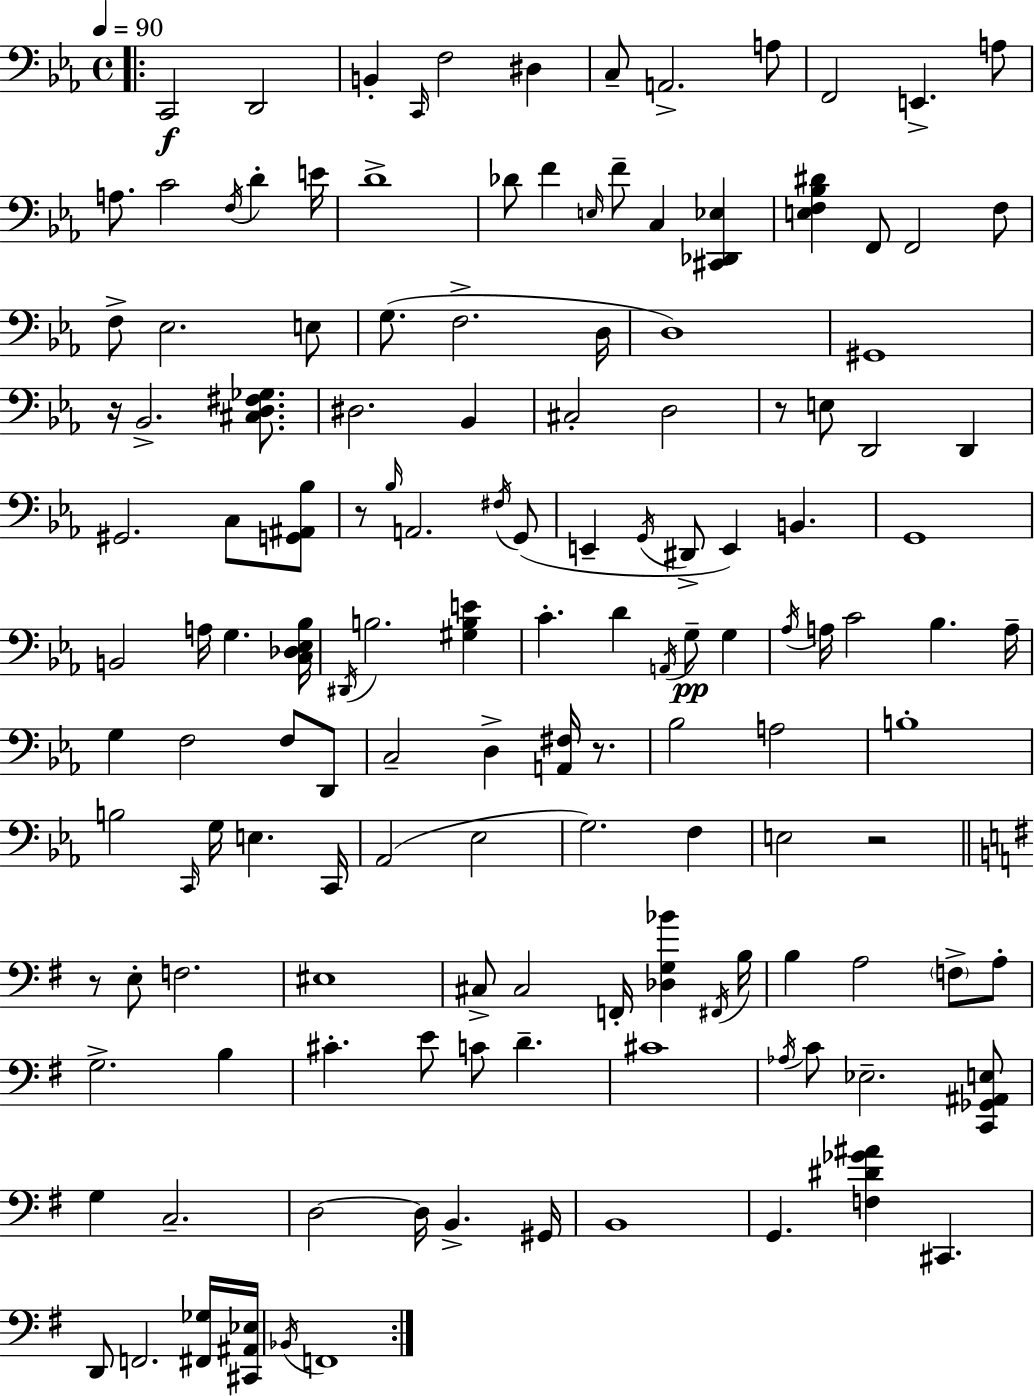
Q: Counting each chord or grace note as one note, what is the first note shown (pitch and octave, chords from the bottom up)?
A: C2